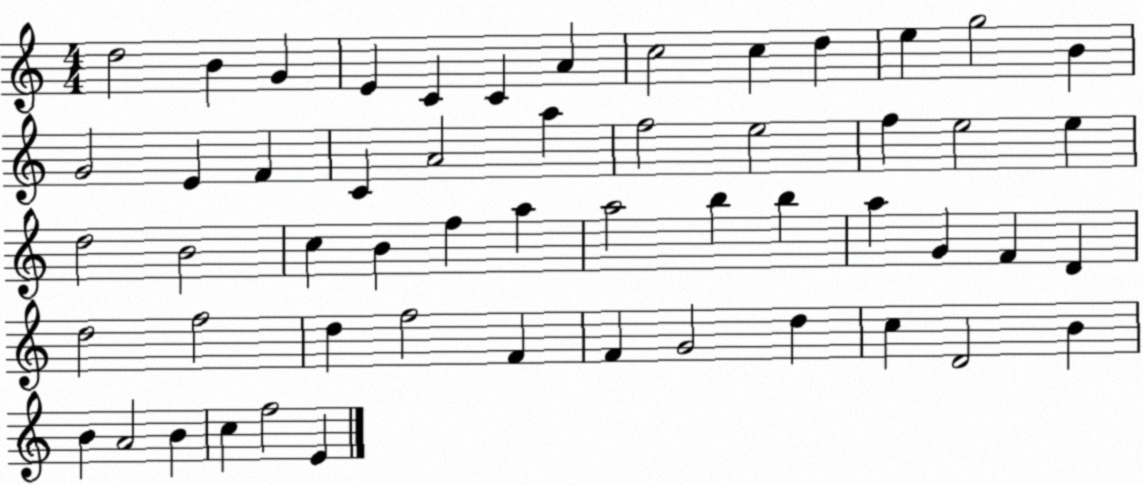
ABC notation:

X:1
T:
M:4/4
L:1/8
K:C
d4 B2 G2 | E2 C2 C2 A2 | c4 c2 d2 | e2 g4 B2 |
G4 E2 F2 | C2 A4 a2 | f4 e4 | f2 e4 e2 |
d4 B4 | c2 B2 f2 a2 | a4 b2 b2 | a2 G2 F2 D2 |
d4 f4 | d2 f4 F2 | F2 G4 d2 | c2 D4 B2 |
B2 A4 B2 | c2 f4 E2 |]